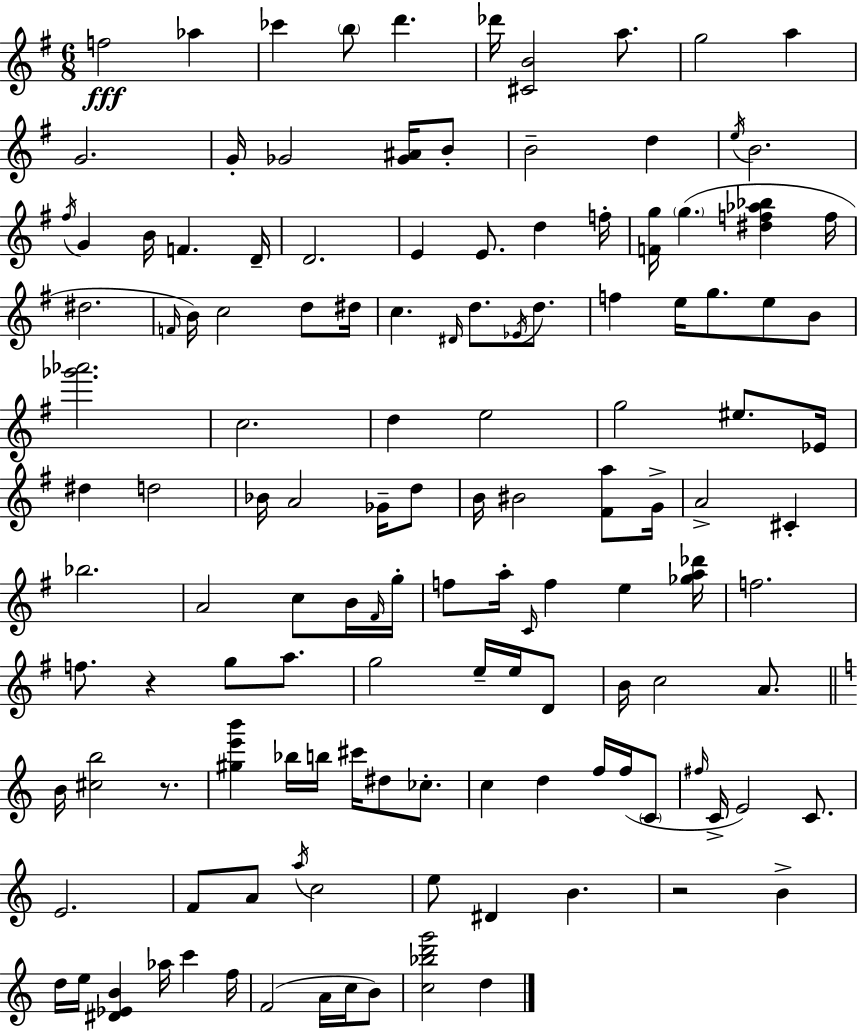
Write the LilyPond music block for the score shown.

{
  \clef treble
  \numericTimeSignature
  \time 6/8
  \key g \major
  f''2\fff aes''4 | ces'''4 \parenthesize b''8 d'''4. | des'''16 <cis' b'>2 a''8. | g''2 a''4 | \break g'2. | g'16-. ges'2 <ges' ais'>16 b'8-. | b'2-- d''4 | \acciaccatura { e''16 } b'2. | \break \acciaccatura { fis''16 } g'4 b'16 f'4. d'16-- | d'2. | e'4 e'8. d''4 f''16-. | <f' g''>16 \parenthesize g''4.( <dis'' f'' aes'' bes''>4 f''16 | \break dis''2. | \grace { f'16 } b'16) c''2 d''8 dis''16 | c''4. \grace { dis'16 } d''8. \acciaccatura { ees'16 } d''8. | f''4 e''16 g''8. e''8 b'8 | \break <ges''' aes'''>2. | c''2. | d''4 e''2 | g''2 eis''8. ees'16 | \break dis''4 d''2 | bes'16 a'2 ges'16-- d''8 | b'16 bis'2 <fis' a''>8 g'16-> | a'2-> cis'4-. | \break bes''2. | a'2 c''8 b'16 \grace { fis'16 } g''16-. | f''8 a''16-. \grace { c'16 } f''4 e''4 <ges'' a'' des'''>16 | f''2. | \break f''8. r4 g''8 a''8. | g''2 e''16-- e''16 d'8 | b'16 c''2 a'8. | \bar "||" \break \key c \major b'16 <cis'' b''>2 r8. | <gis'' e''' b'''>4 bes''16 b''16 cis'''16 dis''8 ces''8.-. | c''4 d''4 f''16 f''16( \parenthesize c'8 | \grace { fis''16 } c'16-> e'2) c'8. | \break e'2. | f'8 a'8 \acciaccatura { a''16 } c''2 | e''8 dis'4 b'4. | r2 b'4-> | \break d''16 e''16 <dis' ees' b'>4 aes''16 c'''4 f''16 | f'2( a'16 c''16 b'8) | <c'' bes'' d''' g'''>2 d''4 | \bar "|."
}